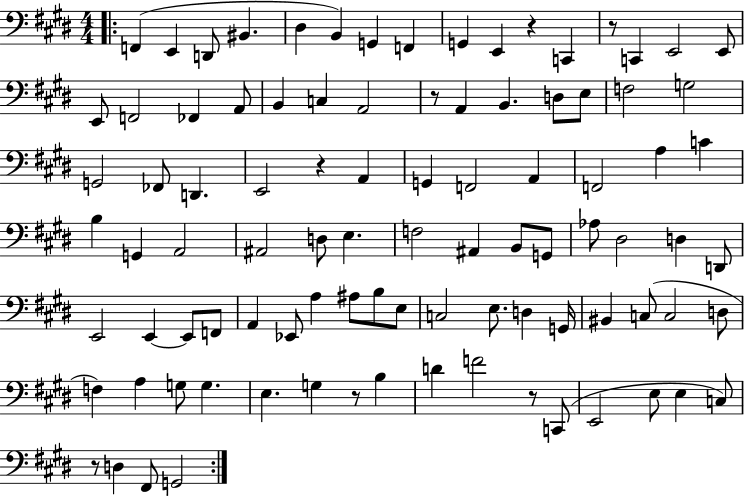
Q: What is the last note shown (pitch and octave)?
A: G2